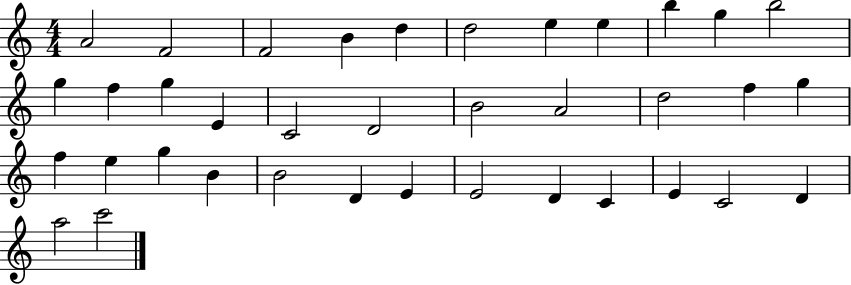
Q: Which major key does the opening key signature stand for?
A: C major